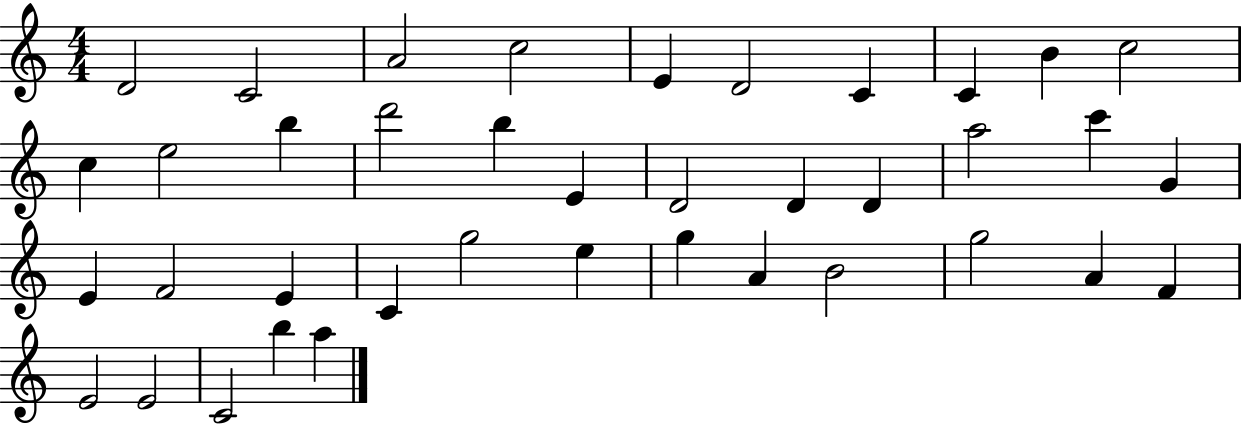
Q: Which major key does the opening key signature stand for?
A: C major